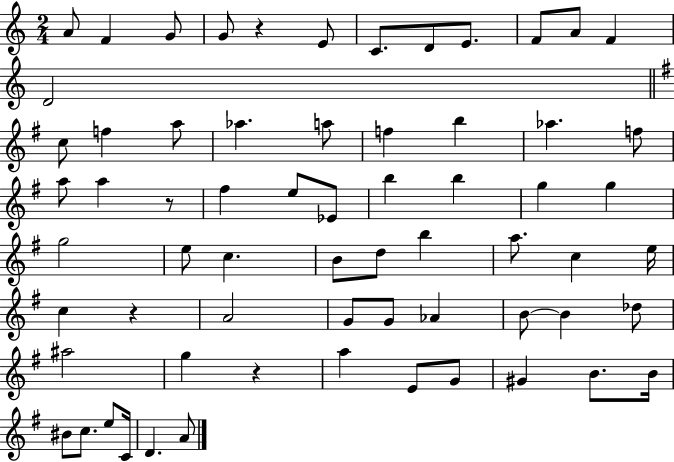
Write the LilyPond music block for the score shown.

{
  \clef treble
  \numericTimeSignature
  \time 2/4
  \key c \major
  a'8 f'4 g'8 | g'8 r4 e'8 | c'8. d'8 e'8. | f'8 a'8 f'4 | \break d'2 | \bar "||" \break \key g \major c''8 f''4 a''8 | aes''4. a''8 | f''4 b''4 | aes''4. f''8 | \break a''8 a''4 r8 | fis''4 e''8 ees'8 | b''4 b''4 | g''4 g''4 | \break g''2 | e''8 c''4. | b'8 d''8 b''4 | a''8. c''4 e''16 | \break c''4 r4 | a'2 | g'8 g'8 aes'4 | b'8~ b'4 des''8 | \break ais''2 | g''4 r4 | a''4 e'8 g'8 | gis'4 b'8. b'16 | \break bis'8 c''8. e''8 c'16 | d'4. a'8 | \bar "|."
}